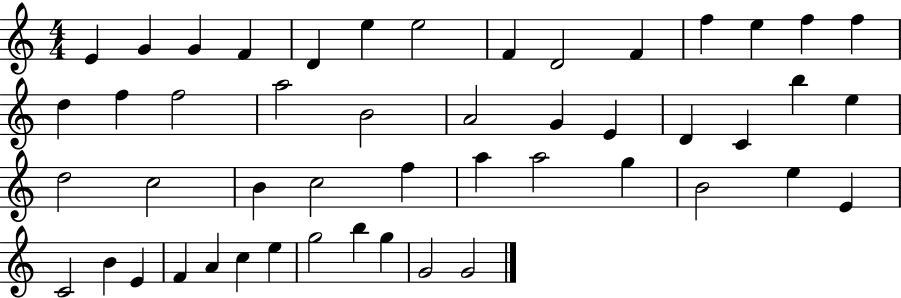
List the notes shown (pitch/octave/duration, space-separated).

E4/q G4/q G4/q F4/q D4/q E5/q E5/h F4/q D4/h F4/q F5/q E5/q F5/q F5/q D5/q F5/q F5/h A5/h B4/h A4/h G4/q E4/q D4/q C4/q B5/q E5/q D5/h C5/h B4/q C5/h F5/q A5/q A5/h G5/q B4/h E5/q E4/q C4/h B4/q E4/q F4/q A4/q C5/q E5/q G5/h B5/q G5/q G4/h G4/h